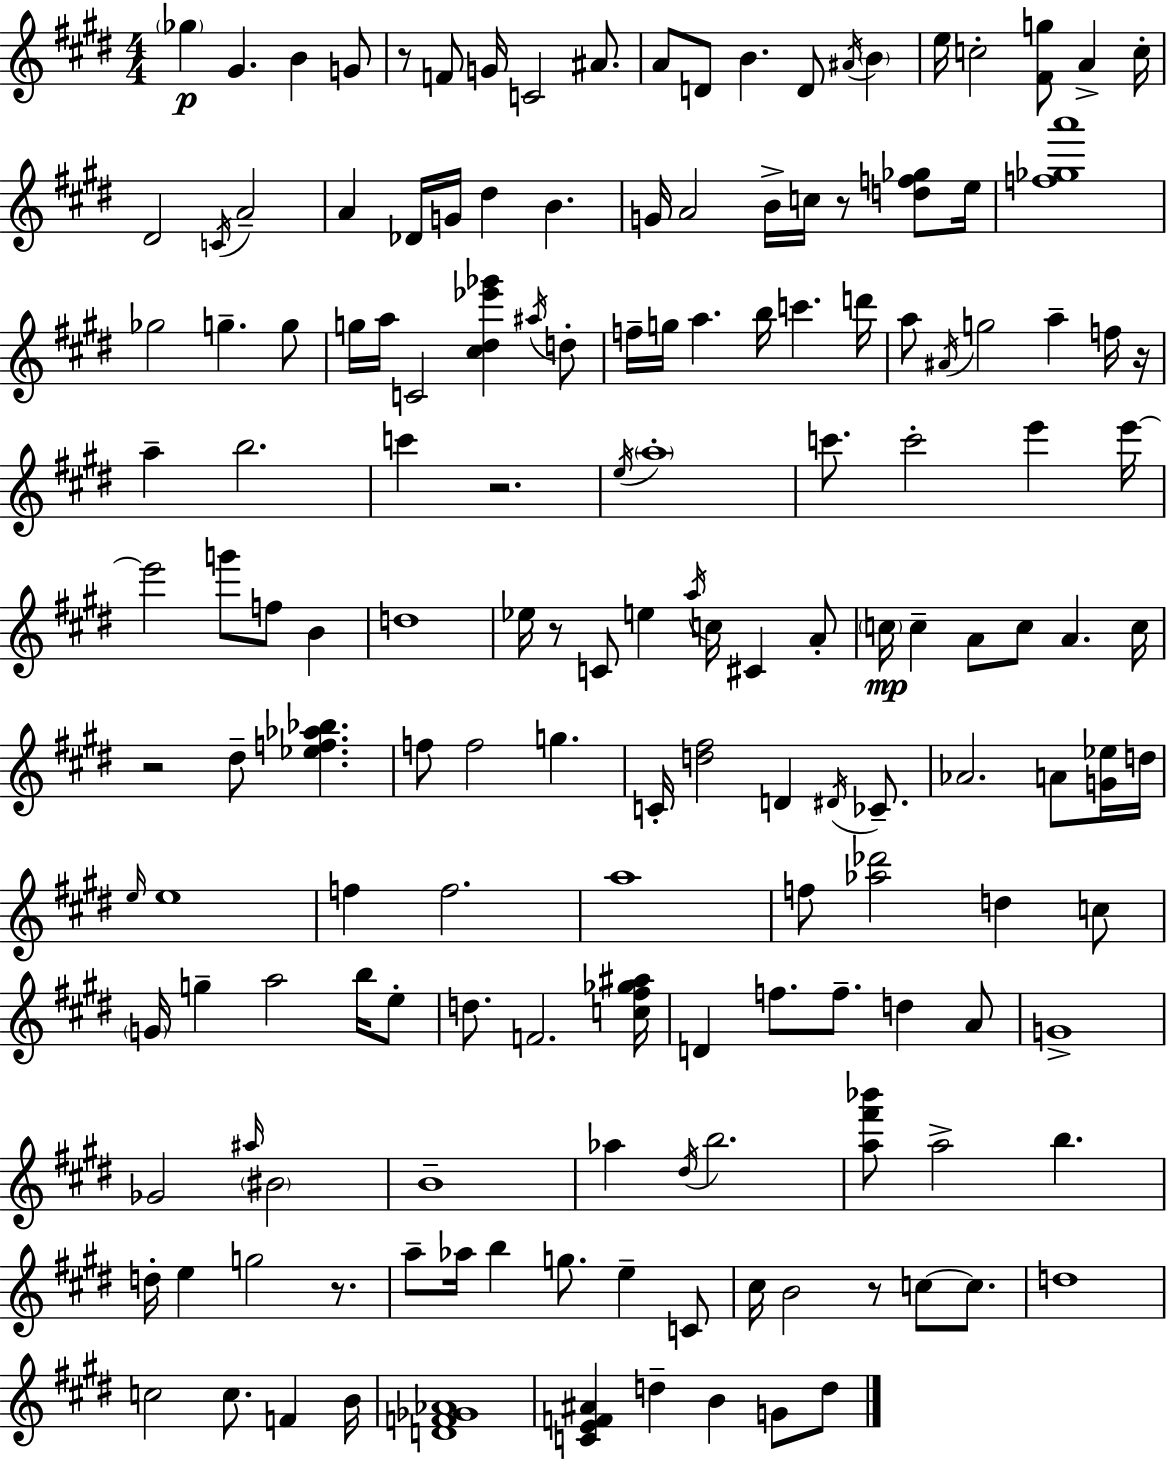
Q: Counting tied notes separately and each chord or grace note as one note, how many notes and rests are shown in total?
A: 160